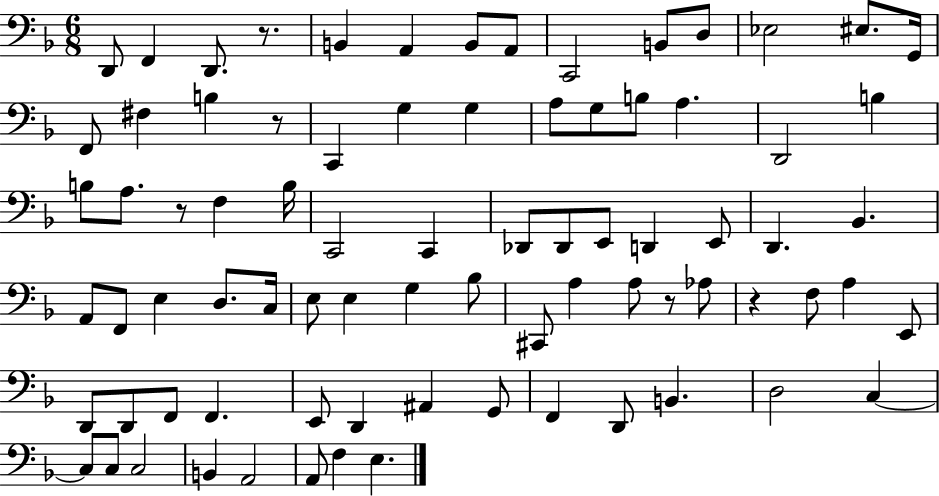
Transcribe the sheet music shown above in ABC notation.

X:1
T:
M:6/8
L:1/8
K:F clef=bass
D,, F,,2 D,,3/2 z3/2 | =B,,2 A,,2 =B,, A,, | C,,4 =B,, D, | _E,4 ^E,3/2 G,,/2 |
F,, ^F,2 =B,2 z | C,,2 G,2 G,2 | A, G, =B, A,3 | D,,4 =B,2 |
=B, A,3/2 z F,2 =B,/2 | C,,4 C,,2 | _D,, _D,, E,, =D,,2 E,, | D,,3 B,,3 |
A,, F,, E,2 D,3/2 C,/2 | E, E,2 G,2 B, | ^C,, A,2 A, z _A, | z2 F, A,2 E,, |
D,, D,, F,, F,,3 | E,, D,,2 ^A,,2 G,, | F,,2 D,, =B,,3 | D,4 C,2- |
C, C, C,4 | =B,,2 A,,4 | A,, F,2 E,3 |]